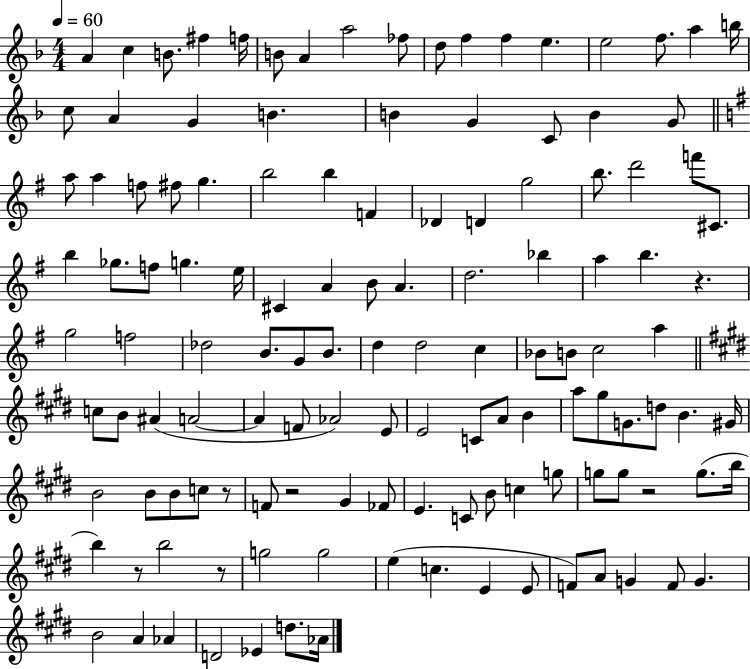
A4/q C5/q B4/e. F#5/q F5/s B4/e A4/q A5/h Fb5/e D5/e F5/q F5/q E5/q. E5/h F5/e. A5/q B5/s C5/e A4/q G4/q B4/q. B4/q G4/q C4/e B4/q G4/e A5/e A5/q F5/e F#5/e G5/q. B5/h B5/q F4/q Db4/q D4/q G5/h B5/e. D6/h F6/e C#4/e. B5/q Gb5/e. F5/e G5/q. E5/s C#4/q A4/q B4/e A4/q. D5/h. Bb5/q A5/q B5/q. R/q. G5/h F5/h Db5/h B4/e. G4/e B4/e. D5/q D5/h C5/q Bb4/e B4/e C5/h A5/q C5/e B4/e A#4/q A4/h A4/q F4/e Ab4/h E4/e E4/h C4/e A4/e B4/q A5/e G#5/e G4/e. D5/e B4/q. G#4/s B4/h B4/e B4/e C5/e R/e F4/e R/h G#4/q Fb4/e E4/q. C4/e B4/e C5/q G5/e G5/e G5/e R/h G5/e. B5/s B5/q R/e B5/h R/e G5/h G5/h E5/q C5/q. E4/q E4/e F4/e A4/e G4/q F4/e G4/q. B4/h A4/q Ab4/q D4/h Eb4/q D5/e. Ab4/s